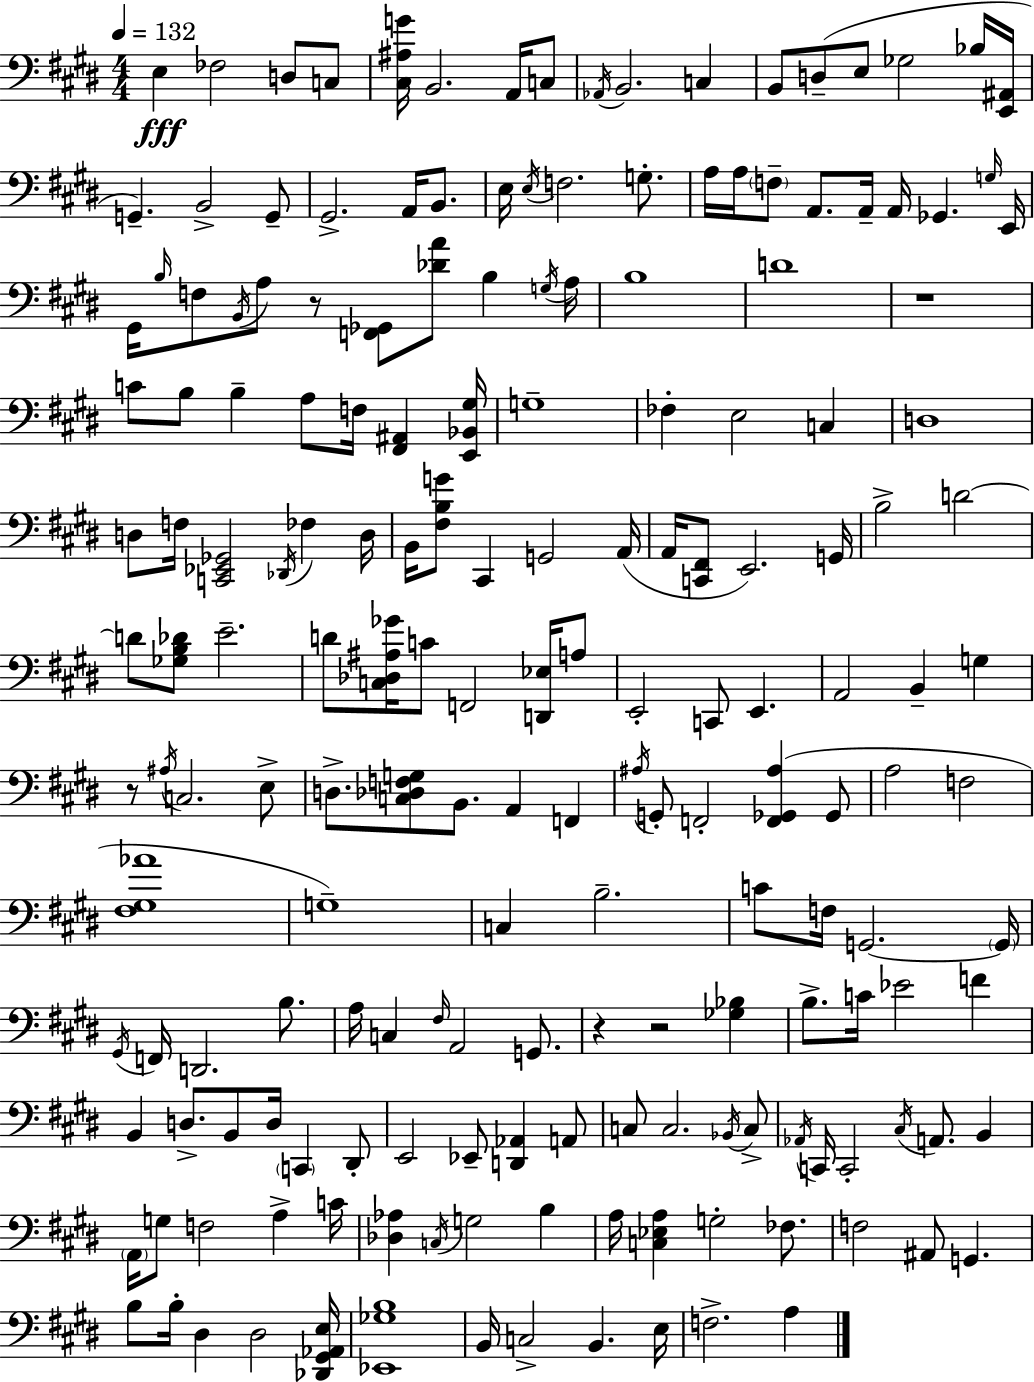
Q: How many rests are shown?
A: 5